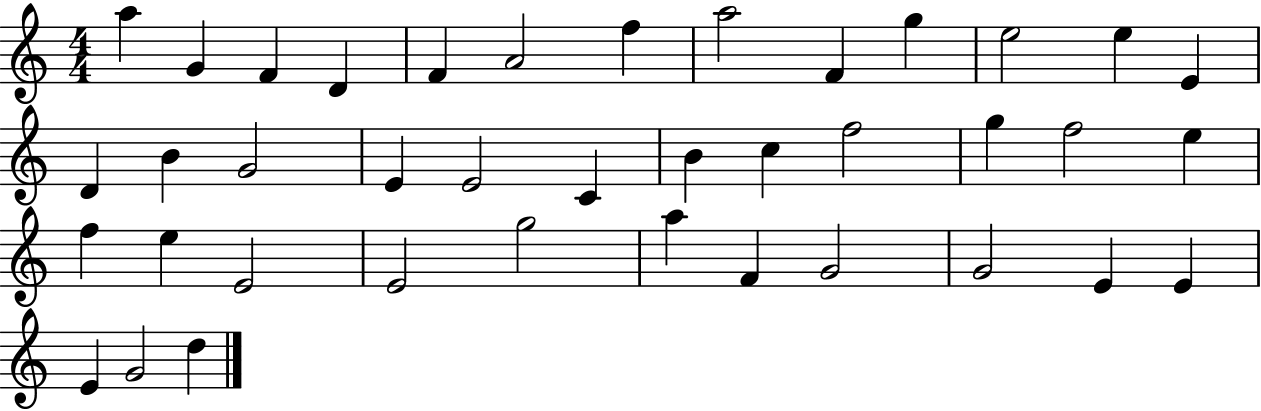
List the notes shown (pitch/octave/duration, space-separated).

A5/q G4/q F4/q D4/q F4/q A4/h F5/q A5/h F4/q G5/q E5/h E5/q E4/q D4/q B4/q G4/h E4/q E4/h C4/q B4/q C5/q F5/h G5/q F5/h E5/q F5/q E5/q E4/h E4/h G5/h A5/q F4/q G4/h G4/h E4/q E4/q E4/q G4/h D5/q